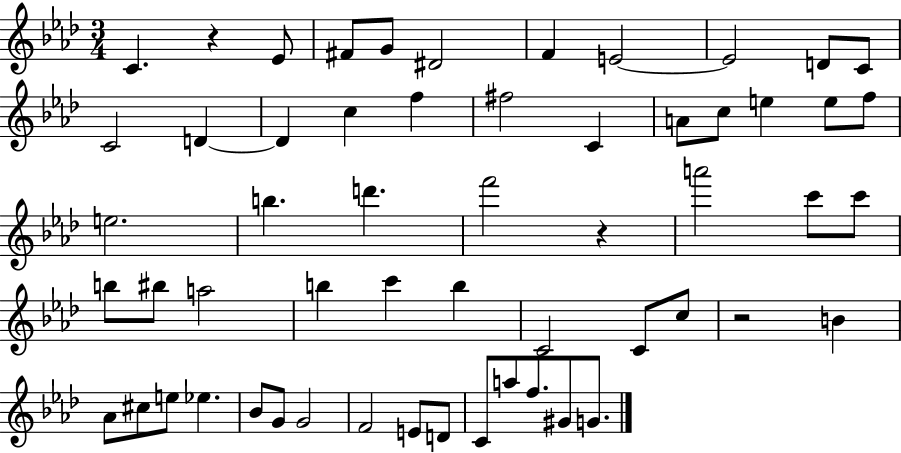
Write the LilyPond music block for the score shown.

{
  \clef treble
  \numericTimeSignature
  \time 3/4
  \key aes \major
  c'4. r4 ees'8 | fis'8 g'8 dis'2 | f'4 e'2~ | e'2 d'8 c'8 | \break c'2 d'4~ | d'4 c''4 f''4 | fis''2 c'4 | a'8 c''8 e''4 e''8 f''8 | \break e''2. | b''4. d'''4. | f'''2 r4 | a'''2 c'''8 c'''8 | \break b''8 bis''8 a''2 | b''4 c'''4 b''4 | c'2 c'8 c''8 | r2 b'4 | \break aes'8 cis''8 e''8 ees''4. | bes'8 g'8 g'2 | f'2 e'8 d'8 | c'8 a''8 f''8. gis'8 g'8. | \break \bar "|."
}